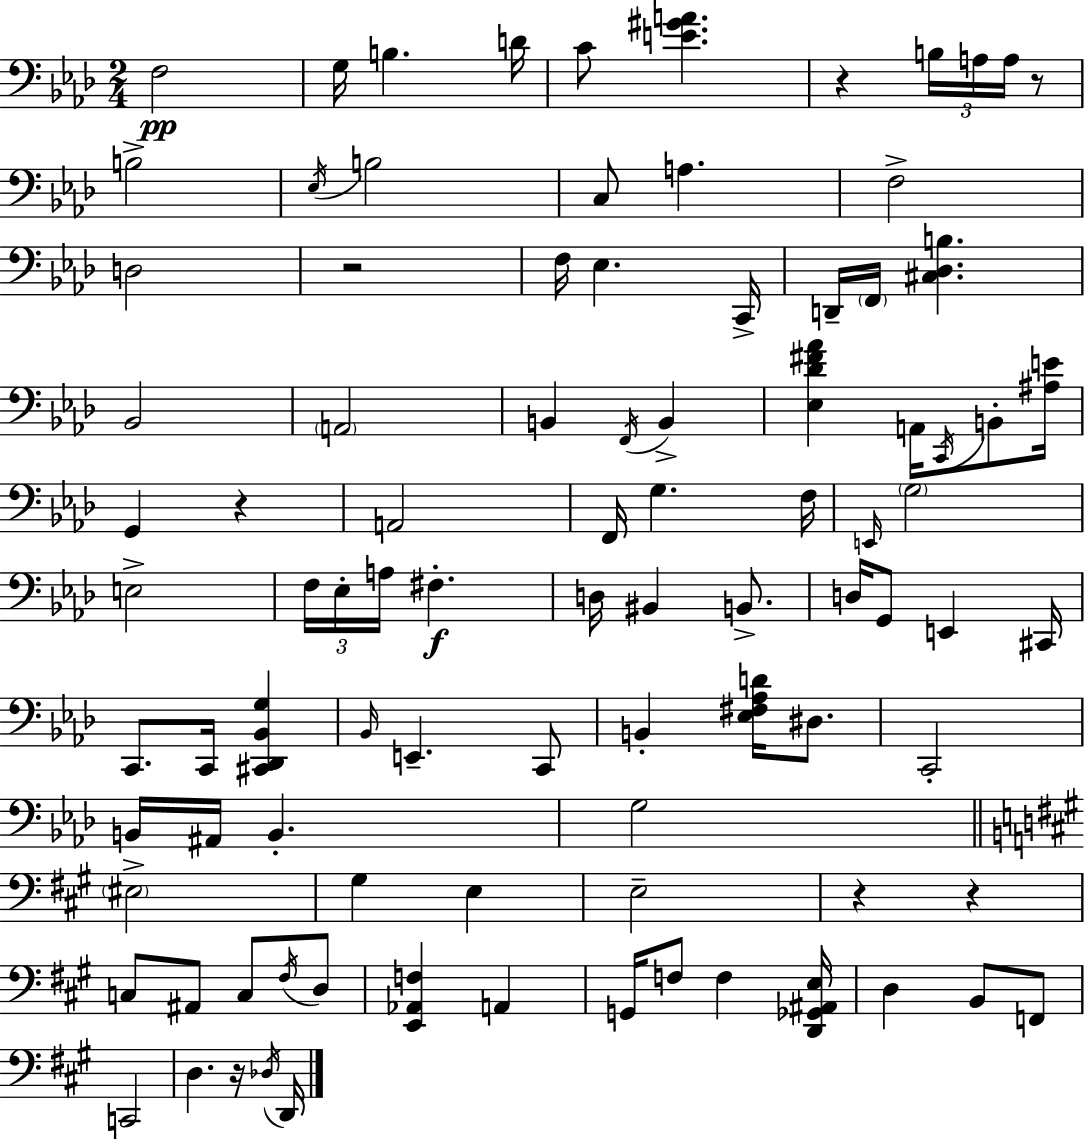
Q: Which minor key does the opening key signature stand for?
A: F minor